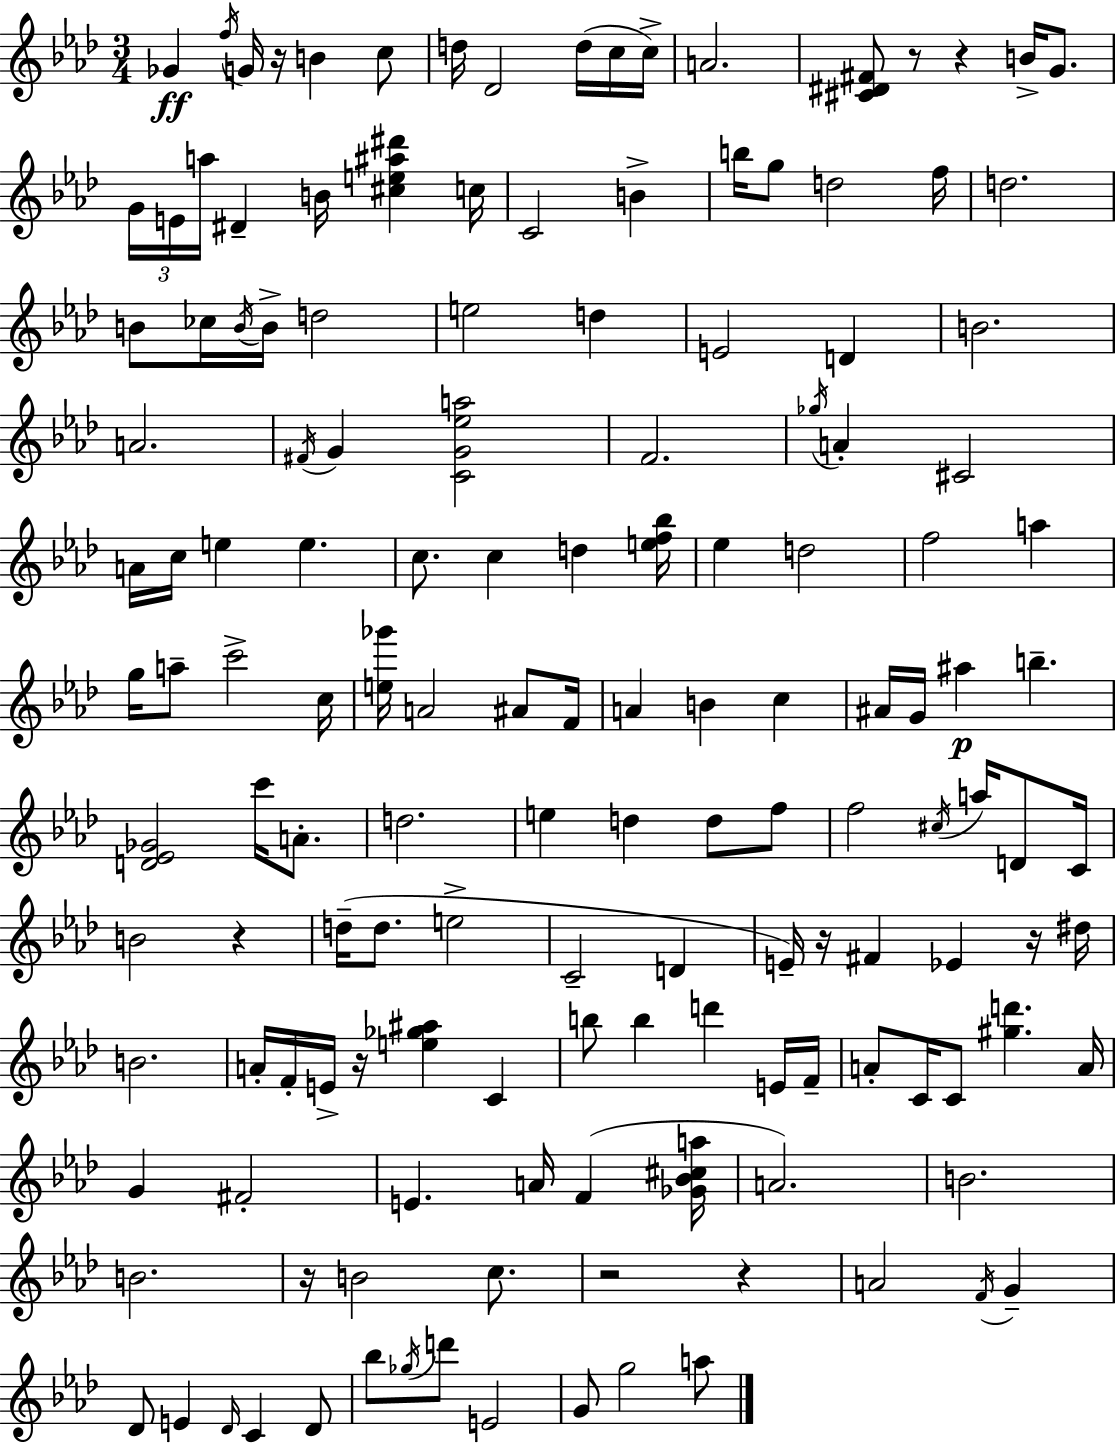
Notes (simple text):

Gb4/q {F5/s} G4/s R/s B4/q C5/e D5/s Db4/h D5/s C5/s C5/s A4/h. [C#4,D#4,F#4]/e R/e R/q B4/s G4/e. 3(G4/s E4/s A5/s) D#4/q B4/s [C#5,E5,A#5,D#6]/q C5/s C4/h B4/q B5/s G5/e D5/h F5/s D5/h. B4/e Cb5/s {B4/s} B4/s D5/h E5/h D5/q E4/h D4/q B4/h. A4/h. {F#4/s} G4/q [C4,G4,Eb5,A5]/h F4/h. {Gb5/s} A4/q C#4/h A4/s C5/s E5/q E5/q. C5/e. C5/q D5/q [E5,F5,Bb5]/s Eb5/q D5/h F5/h A5/q G5/s A5/e C6/h C5/s [E5,Gb6]/s A4/h A#4/e F4/s A4/q B4/q C5/q A#4/s G4/s A#5/q B5/q. [D4,Eb4,Gb4]/h C6/s A4/e. D5/h. E5/q D5/q D5/e F5/e F5/h {C#5/s} A5/s D4/e C4/s B4/h R/q D5/s D5/e. E5/h C4/h D4/q E4/s R/s F#4/q Eb4/q R/s D#5/s B4/h. A4/s F4/s E4/s R/s [E5,Gb5,A#5]/q C4/q B5/e B5/q D6/q E4/s F4/s A4/e C4/s C4/e [G#5,D6]/q. A4/s G4/q F#4/h E4/q. A4/s F4/q [Gb4,Bb4,C#5,A5]/s A4/h. B4/h. B4/h. R/s B4/h C5/e. R/h R/q A4/h {F4/s} G4/q Db4/e E4/q {Db4/s} C4/q Db4/e Bb5/e {Gb5/s} D6/e E4/h G4/e G5/h A5/e